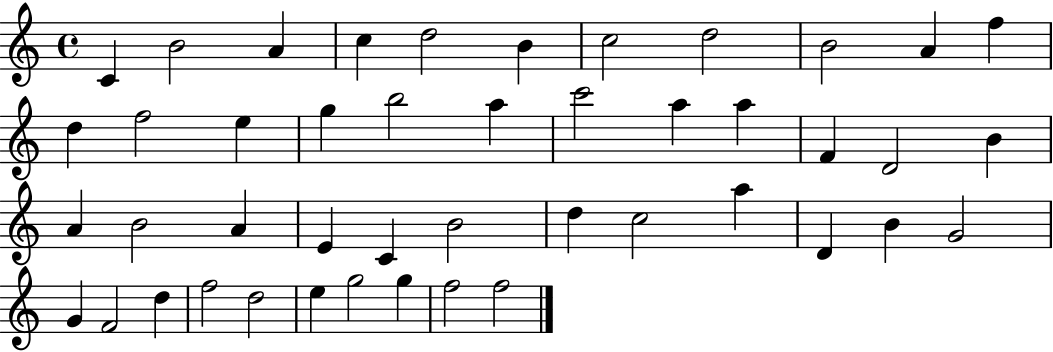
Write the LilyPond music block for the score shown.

{
  \clef treble
  \time 4/4
  \defaultTimeSignature
  \key c \major
  c'4 b'2 a'4 | c''4 d''2 b'4 | c''2 d''2 | b'2 a'4 f''4 | \break d''4 f''2 e''4 | g''4 b''2 a''4 | c'''2 a''4 a''4 | f'4 d'2 b'4 | \break a'4 b'2 a'4 | e'4 c'4 b'2 | d''4 c''2 a''4 | d'4 b'4 g'2 | \break g'4 f'2 d''4 | f''2 d''2 | e''4 g''2 g''4 | f''2 f''2 | \break \bar "|."
}